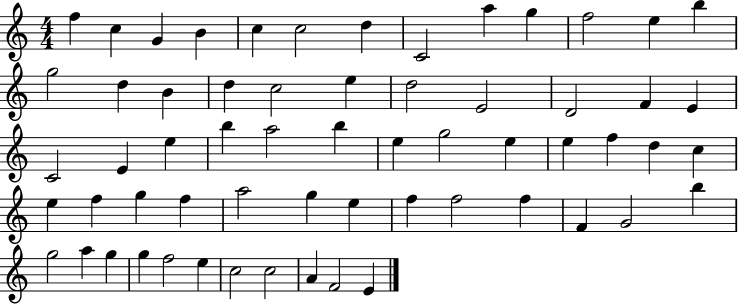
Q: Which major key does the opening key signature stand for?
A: C major